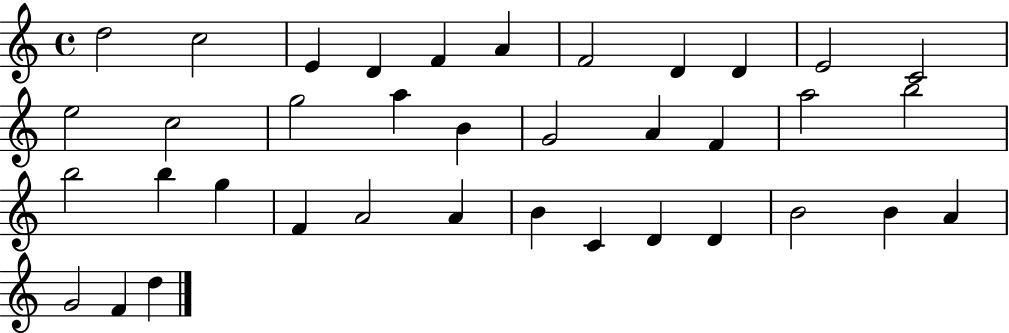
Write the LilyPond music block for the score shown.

{
  \clef treble
  \time 4/4
  \defaultTimeSignature
  \key c \major
  d''2 c''2 | e'4 d'4 f'4 a'4 | f'2 d'4 d'4 | e'2 c'2 | \break e''2 c''2 | g''2 a''4 b'4 | g'2 a'4 f'4 | a''2 b''2 | \break b''2 b''4 g''4 | f'4 a'2 a'4 | b'4 c'4 d'4 d'4 | b'2 b'4 a'4 | \break g'2 f'4 d''4 | \bar "|."
}